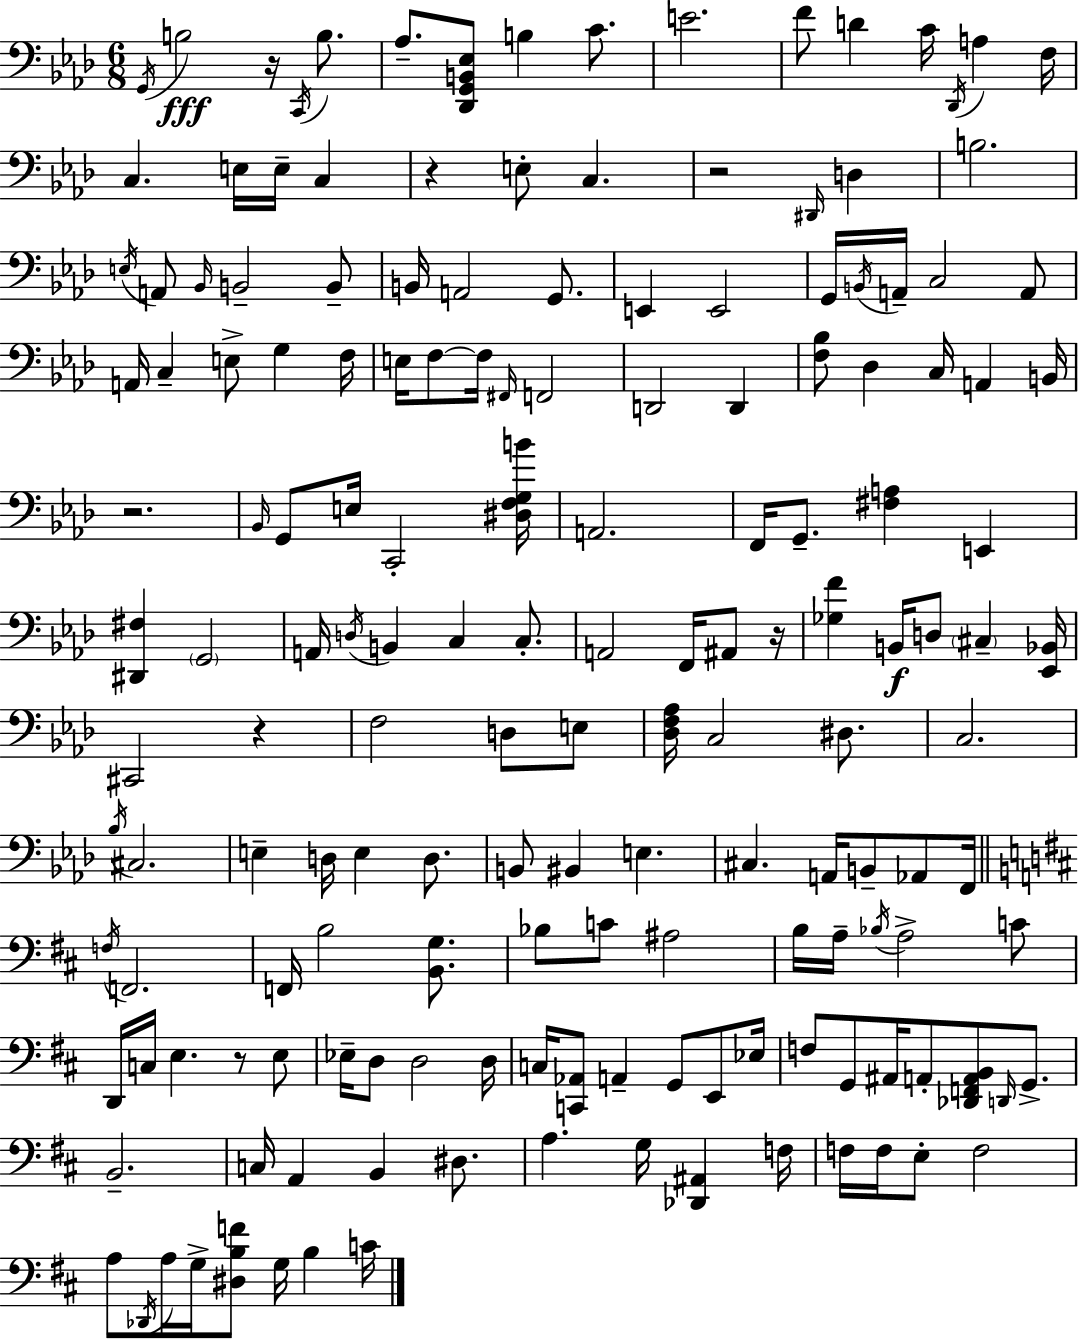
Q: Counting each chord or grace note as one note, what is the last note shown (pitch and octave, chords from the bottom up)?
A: C4